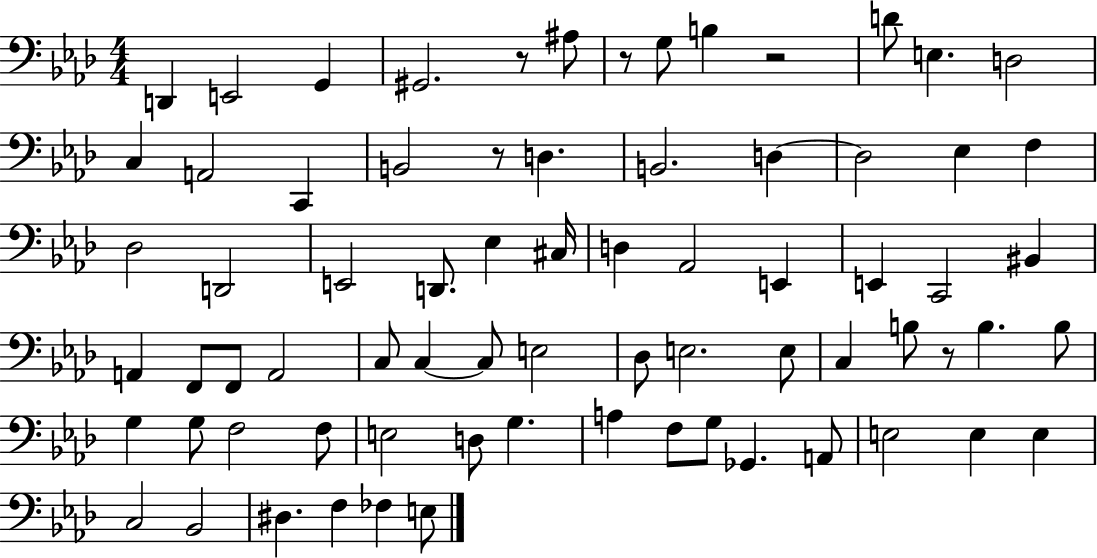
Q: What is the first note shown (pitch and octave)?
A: D2